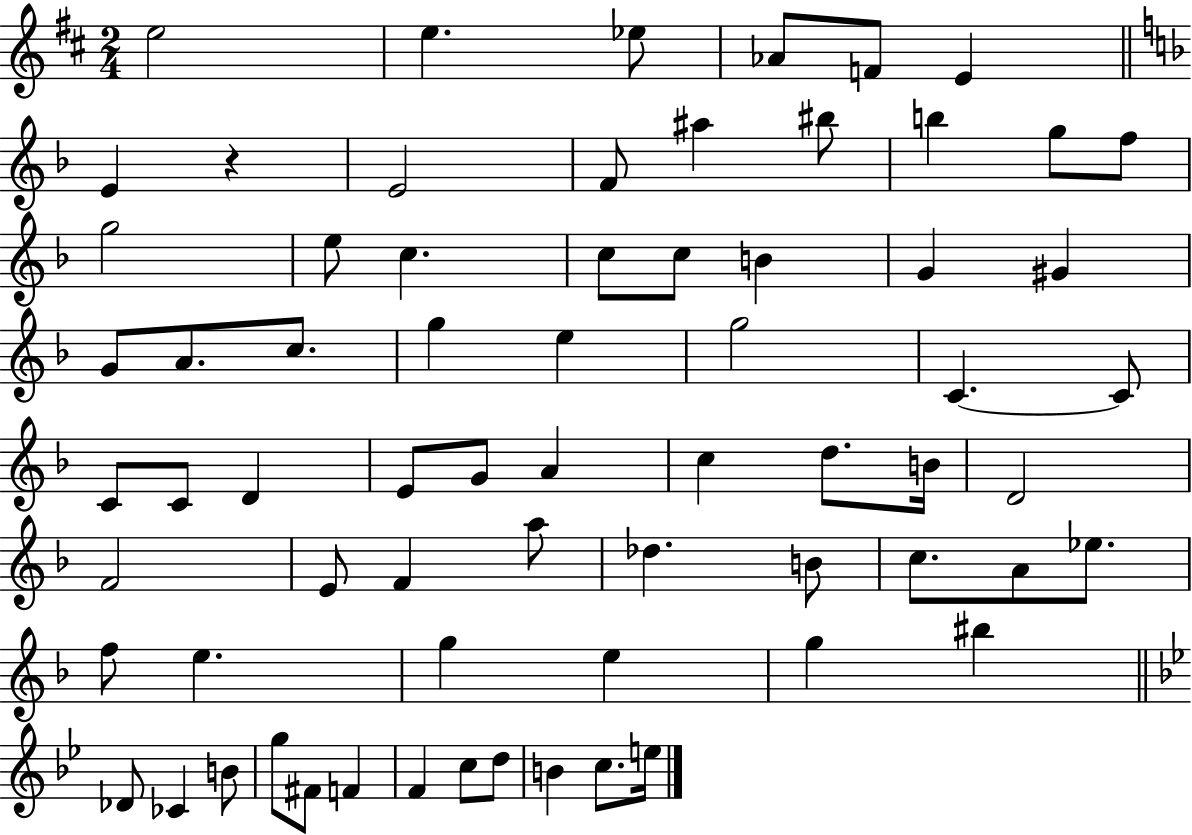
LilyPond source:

{
  \clef treble
  \numericTimeSignature
  \time 2/4
  \key d \major
  e''2 | e''4. ees''8 | aes'8 f'8 e'4 | \bar "||" \break \key f \major e'4 r4 | e'2 | f'8 ais''4 bis''8 | b''4 g''8 f''8 | \break g''2 | e''8 c''4. | c''8 c''8 b'4 | g'4 gis'4 | \break g'8 a'8. c''8. | g''4 e''4 | g''2 | c'4.~ c'8 | \break c'8 c'8 d'4 | e'8 g'8 a'4 | c''4 d''8. b'16 | d'2 | \break f'2 | e'8 f'4 a''8 | des''4. b'8 | c''8. a'8 ees''8. | \break f''8 e''4. | g''4 e''4 | g''4 bis''4 | \bar "||" \break \key g \minor des'8 ces'4 b'8 | g''8 fis'8 f'4 | f'4 c''8 d''8 | b'4 c''8. e''16 | \break \bar "|."
}